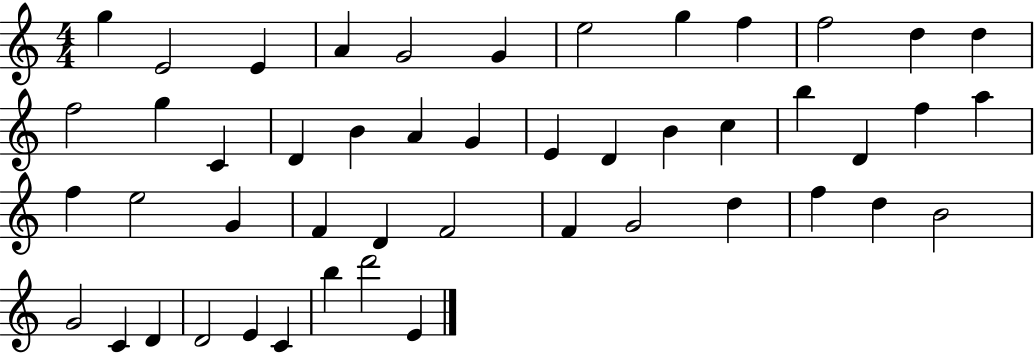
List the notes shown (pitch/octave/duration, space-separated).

G5/q E4/h E4/q A4/q G4/h G4/q E5/h G5/q F5/q F5/h D5/q D5/q F5/h G5/q C4/q D4/q B4/q A4/q G4/q E4/q D4/q B4/q C5/q B5/q D4/q F5/q A5/q F5/q E5/h G4/q F4/q D4/q F4/h F4/q G4/h D5/q F5/q D5/q B4/h G4/h C4/q D4/q D4/h E4/q C4/q B5/q D6/h E4/q